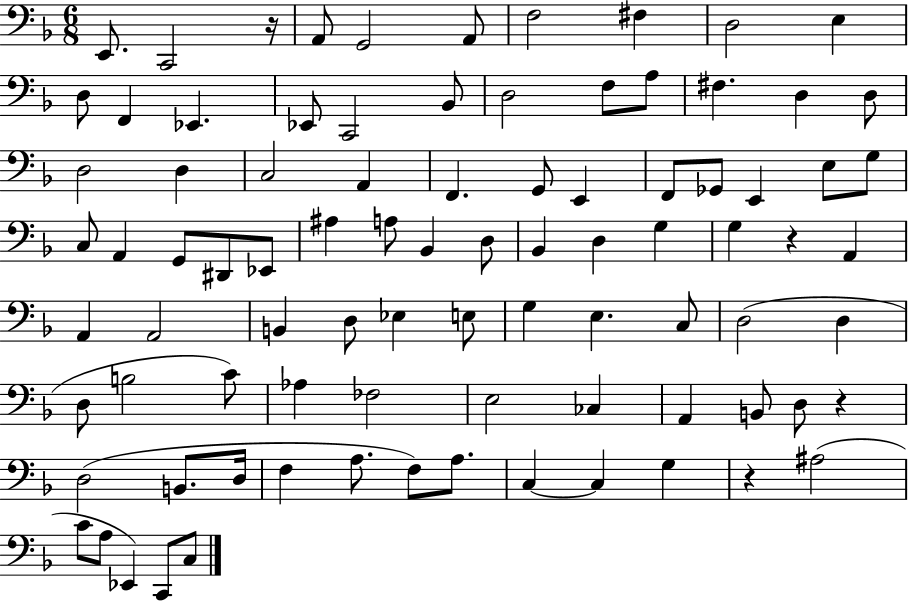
E2/e. C2/h R/s A2/e G2/h A2/e F3/h F#3/q D3/h E3/q D3/e F2/q Eb2/q. Eb2/e C2/h Bb2/e D3/h F3/e A3/e F#3/q. D3/q D3/e D3/h D3/q C3/h A2/q F2/q. G2/e E2/q F2/e Gb2/e E2/q E3/e G3/e C3/e A2/q G2/e D#2/e Eb2/e A#3/q A3/e Bb2/q D3/e Bb2/q D3/q G3/q G3/q R/q A2/q A2/q A2/h B2/q D3/e Eb3/q E3/e G3/q E3/q. C3/e D3/h D3/q D3/e B3/h C4/e Ab3/q Fb3/h E3/h Cb3/q A2/q B2/e D3/e R/q D3/h B2/e. D3/s F3/q A3/e. F3/e A3/e. C3/q C3/q G3/q R/q A#3/h C4/e A3/e Eb2/q C2/e C3/e